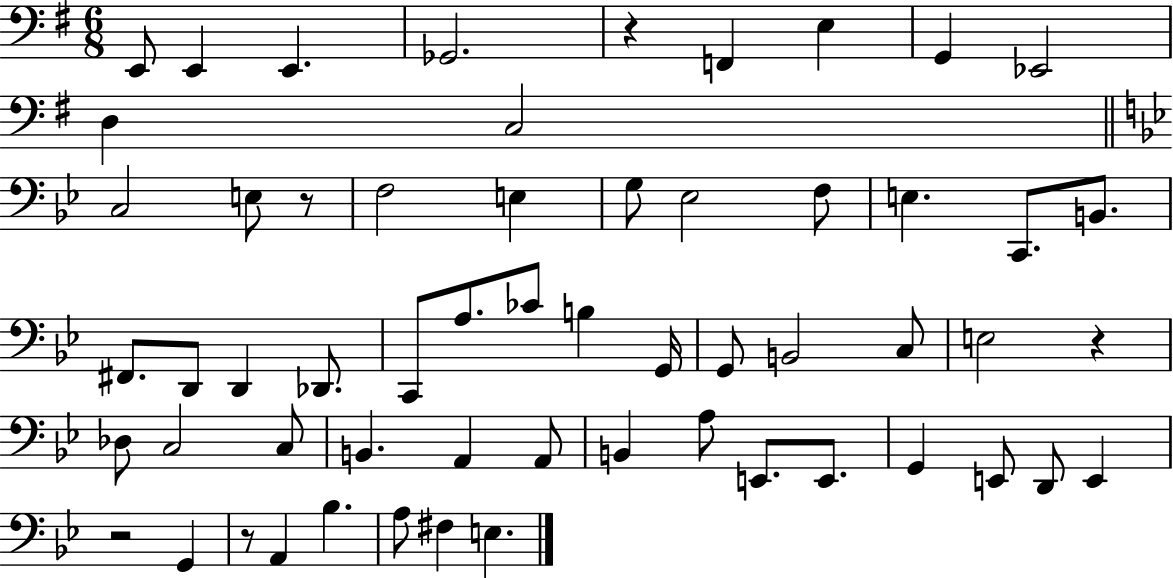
{
  \clef bass
  \numericTimeSignature
  \time 6/8
  \key g \major
  e,8 e,4 e,4. | ges,2. | r4 f,4 e4 | g,4 ees,2 | \break d4 c2 | \bar "||" \break \key bes \major c2 e8 r8 | f2 e4 | g8 ees2 f8 | e4. c,8. b,8. | \break fis,8. d,8 d,4 des,8. | c,8 a8. ces'8 b4 g,16 | g,8 b,2 c8 | e2 r4 | \break des8 c2 c8 | b,4. a,4 a,8 | b,4 a8 e,8. e,8. | g,4 e,8 d,8 e,4 | \break r2 g,4 | r8 a,4 bes4. | a8 fis4 e4. | \bar "|."
}